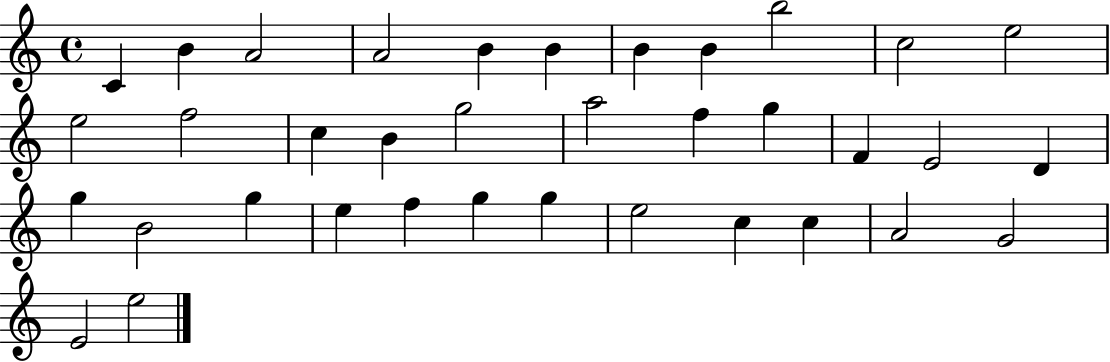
X:1
T:
M:C
L:1/8
K:C
C2 B2 A4 | A4 B2 B2 | B2 B2 b4 | c4 e4 |
e4 f4 | c2 B2 g4 | a4 f2 g2 | F2 E4 D2 |
g2 B4 g2 | e2 f2 g2 g2 | e4 c2 c2 | A4 G4 |
E4 e4 |]